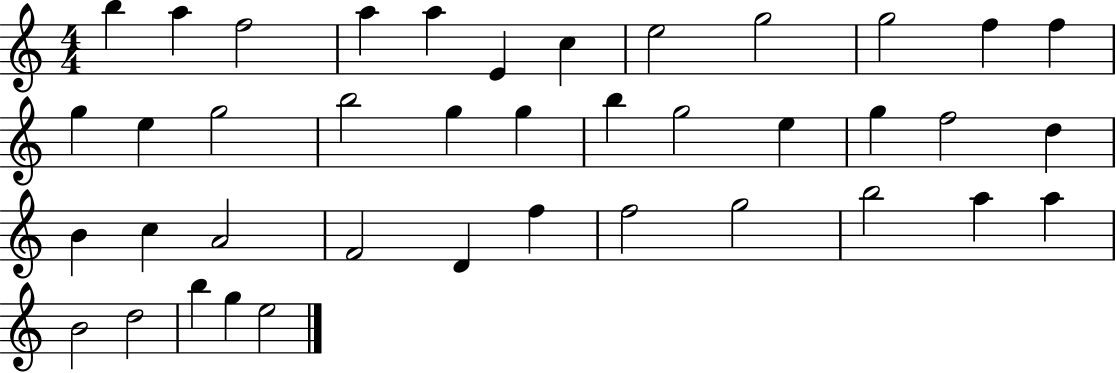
{
  \clef treble
  \numericTimeSignature
  \time 4/4
  \key c \major
  b''4 a''4 f''2 | a''4 a''4 e'4 c''4 | e''2 g''2 | g''2 f''4 f''4 | \break g''4 e''4 g''2 | b''2 g''4 g''4 | b''4 g''2 e''4 | g''4 f''2 d''4 | \break b'4 c''4 a'2 | f'2 d'4 f''4 | f''2 g''2 | b''2 a''4 a''4 | \break b'2 d''2 | b''4 g''4 e''2 | \bar "|."
}